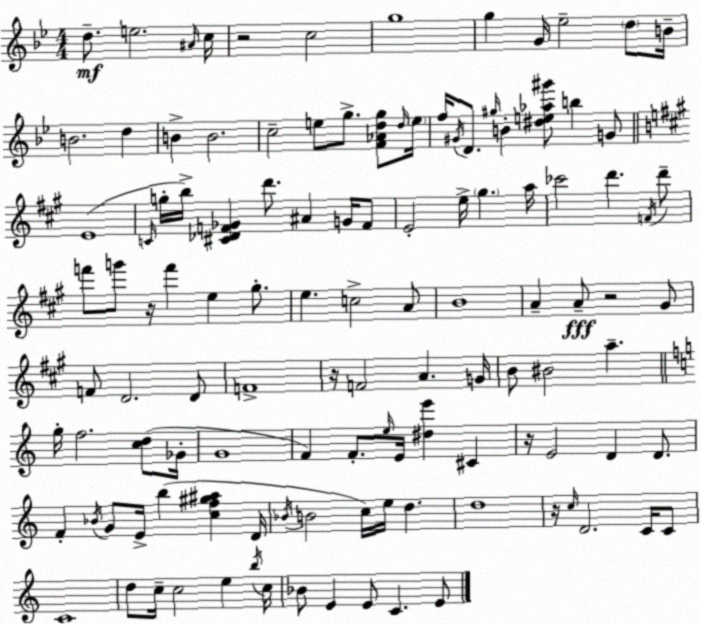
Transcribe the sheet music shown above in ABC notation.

X:1
T:
M:4/4
L:1/8
K:Gm
!mf!!tenuto!d3/2 =e6 {^A/2} c/2 | z4 c4 | g8 | g2 G/2 !tenuto!e4 d !tenuto!=B/2 |
=B6 d2 | !accent!=B2 =B6 | !tenuto!c4 =e !accent!g3/2 [F_Adg] {d/2} =e/2 | f/2 {/^G/2} D3/2 {^g/2} .=B2 [^d=e_a^g'] =b2 =G ||
K:A
(E8 | {=C/2} .=g/2 !accent!b/2) [^C_D=F_G]2 =d'3/2 ^A2 =G/2 =F | .E4 !accent!e/2 g3 a/2 | _c'4 d'3 {/=F/2} !tenuto!d' |
=f' =g' z/2 =f'2 e2 .^g3/2 | e3 !accent!=c4 A | B8 | !tenuto!A2 !fff!!tenuto!A z4 G |
=F D6 D | !accent!=F8 | z/2 =F4 A3 =G/2 | B ^B4 !tenuto!a3 ||
K:C
.g/2 f6 ([cd] ._G/2 | G8 | F2) .F3/2 {e/2} E/2 [^de']2 ^C2 | z/2 E4 D2 D3/2 |
.F2 {/_B/2} G !accent!E/2 (=b2 [cf^g^a]2 D/2 | {/_B/2} =B4 c/2) e/2 d3 | d8 | z/2 {c/2} D6 C/2 C |
C8 | d !tenuto!c/2 c4 e2 {/b/2} c/2 | _B E2 E C3 E |]